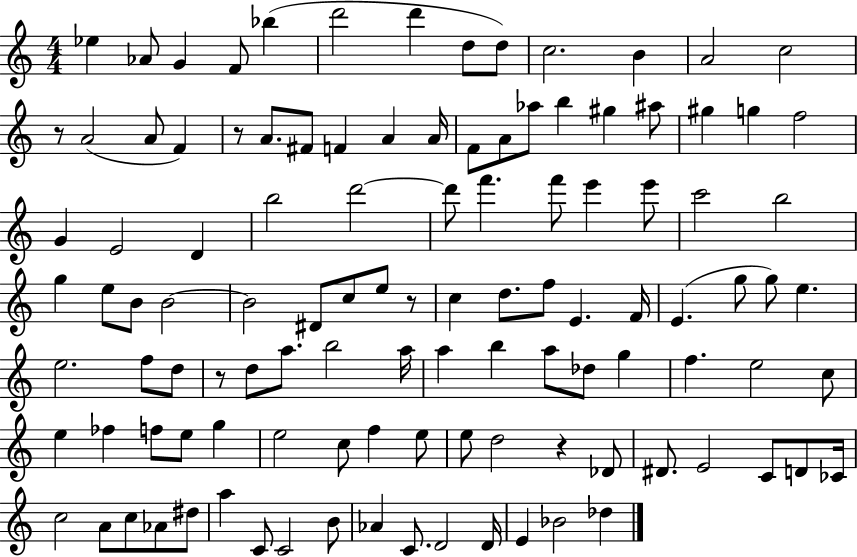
{
  \clef treble
  \numericTimeSignature
  \time 4/4
  \key c \major
  ees''4 aes'8 g'4 f'8 bes''4( | d'''2 d'''4 d''8 d''8) | c''2. b'4 | a'2 c''2 | \break r8 a'2( a'8 f'4) | r8 a'8. fis'8 f'4 a'4 a'16 | f'8 a'8 aes''8 b''4 gis''4 ais''8 | gis''4 g''4 f''2 | \break g'4 e'2 d'4 | b''2 d'''2~ | d'''8 f'''4. f'''8 e'''4 e'''8 | c'''2 b''2 | \break g''4 e''8 b'8 b'2~ | b'2 dis'8 c''8 e''8 r8 | c''4 d''8. f''8 e'4. f'16 | e'4.( g''8 g''8) e''4. | \break e''2. f''8 d''8 | r8 d''8 a''8. b''2 a''16 | a''4 b''4 a''8 des''8 g''4 | f''4. e''2 c''8 | \break e''4 fes''4 f''8 e''8 g''4 | e''2 c''8 f''4 e''8 | e''8 d''2 r4 des'8 | dis'8. e'2 c'8 d'8 ces'16 | \break c''2 a'8 c''8 aes'8 dis''8 | a''4 c'8 c'2 b'8 | aes'4 c'8. d'2 d'16 | e'4 bes'2 des''4 | \break \bar "|."
}